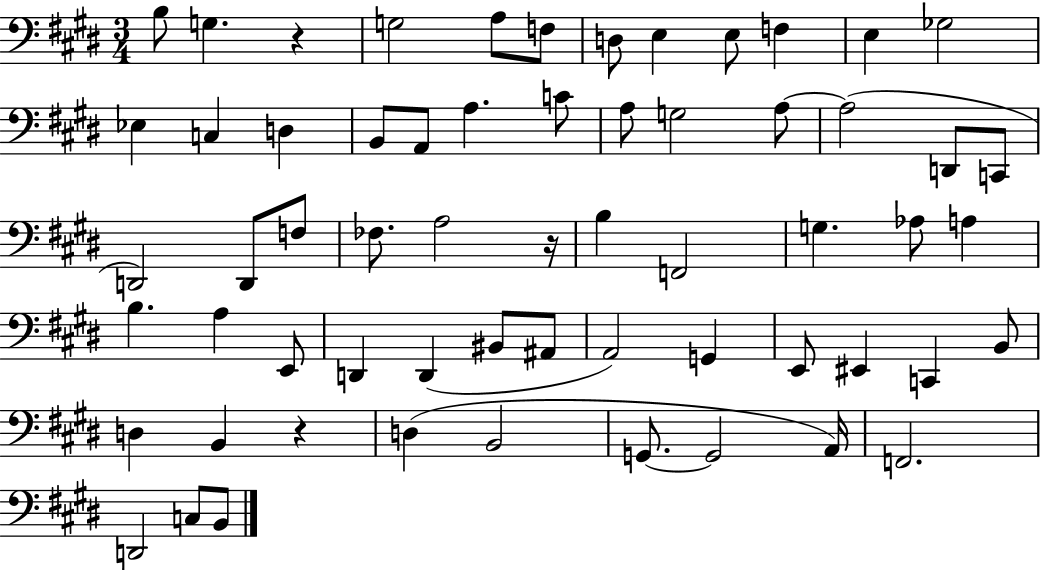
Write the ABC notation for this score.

X:1
T:
M:3/4
L:1/8
K:E clef=bass
B, =G,3 z2 | =G,4 A, =F, | =D, E,2 E, =F,2 | E,2 _G,4 |
_E,2 =C,2 =D,2 | B,, A,, A,3 =C | A, =G,4 A,- | (A,4 =D,, =C,, |
=D,,4) =D,, =F, | _F,3/2 A,4 z/2 | B,2 =F,,4 | =G,3 _A, =A,2 |
B,3 A,2 E,, | =D,,2 (=D,,2 ^B,, ^A,, | A,,4) =G,,2 | E,, ^E,,2 =C,,2 B,, |
=D,2 B,,2 z2 | (=D,2 B,,4 | =G,,3/2- =G,,4 A,,/2) | =F,,6 |
=D,,4 =C, B,, |]